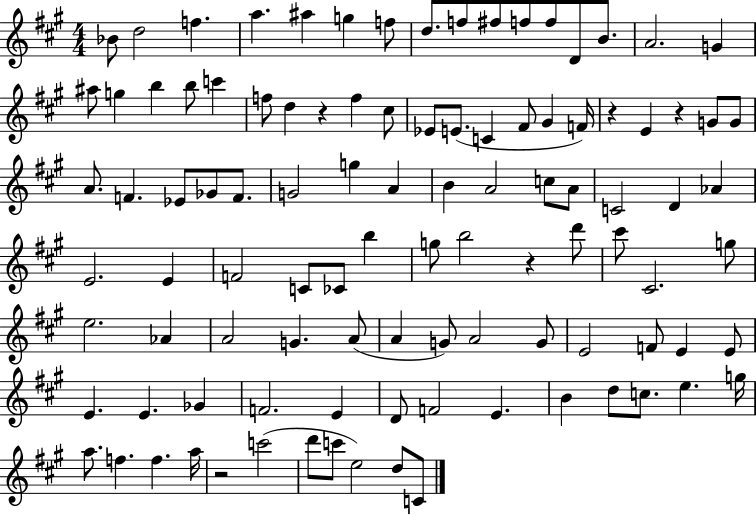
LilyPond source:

{
  \clef treble
  \numericTimeSignature
  \time 4/4
  \key a \major
  bes'8 d''2 f''4. | a''4. ais''4 g''4 f''8 | d''8. f''8 fis''8 f''8 f''8 d'8 b'8. | a'2. g'4 | \break ais''8 g''4 b''4 b''8 c'''4 | f''8 d''4 r4 f''4 cis''8 | ees'8 e'8.( c'4 fis'8 gis'4 f'16) | r4 e'4 r4 g'8 g'8 | \break a'8. f'4. ees'8 ges'8 f'8. | g'2 g''4 a'4 | b'4 a'2 c''8 a'8 | c'2 d'4 aes'4 | \break e'2. e'4 | f'2 c'8 ces'8 b''4 | g''8 b''2 r4 d'''8 | cis'''8 cis'2. g''8 | \break e''2. aes'4 | a'2 g'4. a'8( | a'4 g'8) a'2 g'8 | e'2 f'8 e'4 e'8 | \break e'4. e'4. ges'4 | f'2. e'4 | d'8 f'2 e'4. | b'4 d''8 c''8. e''4. g''16 | \break a''8. f''4. f''4. a''16 | r2 c'''2( | d'''8 c'''8 e''2) d''8 c'8 | \bar "|."
}